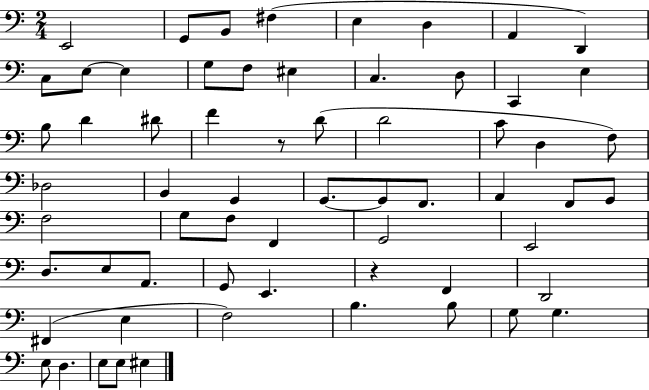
{
  \clef bass
  \numericTimeSignature
  \time 2/4
  \key c \major
  e,2 | g,8 b,8 fis4( | e4 d4 | a,4 d,4) | \break c8 e8~ e4 | g8 f8 eis4 | c4. d8 | c,4 e4 | \break b8 d'4 dis'8 | f'4 r8 d'8( | d'2 | c'8 d4 f8) | \break des2 | b,4 g,4 | g,8.~ g,8 f,8. | a,4 f,8 g,8 | \break f2 | g8 f8 f,4 | g,2 | e,2 | \break d8. e8 a,8. | g,8 e,4. | r4 f,4 | d,2 | \break fis,4( e4 | f2) | b4. b8 | g8 g4. | \break e8 d4. | e8 e8 eis4 | \bar "|."
}